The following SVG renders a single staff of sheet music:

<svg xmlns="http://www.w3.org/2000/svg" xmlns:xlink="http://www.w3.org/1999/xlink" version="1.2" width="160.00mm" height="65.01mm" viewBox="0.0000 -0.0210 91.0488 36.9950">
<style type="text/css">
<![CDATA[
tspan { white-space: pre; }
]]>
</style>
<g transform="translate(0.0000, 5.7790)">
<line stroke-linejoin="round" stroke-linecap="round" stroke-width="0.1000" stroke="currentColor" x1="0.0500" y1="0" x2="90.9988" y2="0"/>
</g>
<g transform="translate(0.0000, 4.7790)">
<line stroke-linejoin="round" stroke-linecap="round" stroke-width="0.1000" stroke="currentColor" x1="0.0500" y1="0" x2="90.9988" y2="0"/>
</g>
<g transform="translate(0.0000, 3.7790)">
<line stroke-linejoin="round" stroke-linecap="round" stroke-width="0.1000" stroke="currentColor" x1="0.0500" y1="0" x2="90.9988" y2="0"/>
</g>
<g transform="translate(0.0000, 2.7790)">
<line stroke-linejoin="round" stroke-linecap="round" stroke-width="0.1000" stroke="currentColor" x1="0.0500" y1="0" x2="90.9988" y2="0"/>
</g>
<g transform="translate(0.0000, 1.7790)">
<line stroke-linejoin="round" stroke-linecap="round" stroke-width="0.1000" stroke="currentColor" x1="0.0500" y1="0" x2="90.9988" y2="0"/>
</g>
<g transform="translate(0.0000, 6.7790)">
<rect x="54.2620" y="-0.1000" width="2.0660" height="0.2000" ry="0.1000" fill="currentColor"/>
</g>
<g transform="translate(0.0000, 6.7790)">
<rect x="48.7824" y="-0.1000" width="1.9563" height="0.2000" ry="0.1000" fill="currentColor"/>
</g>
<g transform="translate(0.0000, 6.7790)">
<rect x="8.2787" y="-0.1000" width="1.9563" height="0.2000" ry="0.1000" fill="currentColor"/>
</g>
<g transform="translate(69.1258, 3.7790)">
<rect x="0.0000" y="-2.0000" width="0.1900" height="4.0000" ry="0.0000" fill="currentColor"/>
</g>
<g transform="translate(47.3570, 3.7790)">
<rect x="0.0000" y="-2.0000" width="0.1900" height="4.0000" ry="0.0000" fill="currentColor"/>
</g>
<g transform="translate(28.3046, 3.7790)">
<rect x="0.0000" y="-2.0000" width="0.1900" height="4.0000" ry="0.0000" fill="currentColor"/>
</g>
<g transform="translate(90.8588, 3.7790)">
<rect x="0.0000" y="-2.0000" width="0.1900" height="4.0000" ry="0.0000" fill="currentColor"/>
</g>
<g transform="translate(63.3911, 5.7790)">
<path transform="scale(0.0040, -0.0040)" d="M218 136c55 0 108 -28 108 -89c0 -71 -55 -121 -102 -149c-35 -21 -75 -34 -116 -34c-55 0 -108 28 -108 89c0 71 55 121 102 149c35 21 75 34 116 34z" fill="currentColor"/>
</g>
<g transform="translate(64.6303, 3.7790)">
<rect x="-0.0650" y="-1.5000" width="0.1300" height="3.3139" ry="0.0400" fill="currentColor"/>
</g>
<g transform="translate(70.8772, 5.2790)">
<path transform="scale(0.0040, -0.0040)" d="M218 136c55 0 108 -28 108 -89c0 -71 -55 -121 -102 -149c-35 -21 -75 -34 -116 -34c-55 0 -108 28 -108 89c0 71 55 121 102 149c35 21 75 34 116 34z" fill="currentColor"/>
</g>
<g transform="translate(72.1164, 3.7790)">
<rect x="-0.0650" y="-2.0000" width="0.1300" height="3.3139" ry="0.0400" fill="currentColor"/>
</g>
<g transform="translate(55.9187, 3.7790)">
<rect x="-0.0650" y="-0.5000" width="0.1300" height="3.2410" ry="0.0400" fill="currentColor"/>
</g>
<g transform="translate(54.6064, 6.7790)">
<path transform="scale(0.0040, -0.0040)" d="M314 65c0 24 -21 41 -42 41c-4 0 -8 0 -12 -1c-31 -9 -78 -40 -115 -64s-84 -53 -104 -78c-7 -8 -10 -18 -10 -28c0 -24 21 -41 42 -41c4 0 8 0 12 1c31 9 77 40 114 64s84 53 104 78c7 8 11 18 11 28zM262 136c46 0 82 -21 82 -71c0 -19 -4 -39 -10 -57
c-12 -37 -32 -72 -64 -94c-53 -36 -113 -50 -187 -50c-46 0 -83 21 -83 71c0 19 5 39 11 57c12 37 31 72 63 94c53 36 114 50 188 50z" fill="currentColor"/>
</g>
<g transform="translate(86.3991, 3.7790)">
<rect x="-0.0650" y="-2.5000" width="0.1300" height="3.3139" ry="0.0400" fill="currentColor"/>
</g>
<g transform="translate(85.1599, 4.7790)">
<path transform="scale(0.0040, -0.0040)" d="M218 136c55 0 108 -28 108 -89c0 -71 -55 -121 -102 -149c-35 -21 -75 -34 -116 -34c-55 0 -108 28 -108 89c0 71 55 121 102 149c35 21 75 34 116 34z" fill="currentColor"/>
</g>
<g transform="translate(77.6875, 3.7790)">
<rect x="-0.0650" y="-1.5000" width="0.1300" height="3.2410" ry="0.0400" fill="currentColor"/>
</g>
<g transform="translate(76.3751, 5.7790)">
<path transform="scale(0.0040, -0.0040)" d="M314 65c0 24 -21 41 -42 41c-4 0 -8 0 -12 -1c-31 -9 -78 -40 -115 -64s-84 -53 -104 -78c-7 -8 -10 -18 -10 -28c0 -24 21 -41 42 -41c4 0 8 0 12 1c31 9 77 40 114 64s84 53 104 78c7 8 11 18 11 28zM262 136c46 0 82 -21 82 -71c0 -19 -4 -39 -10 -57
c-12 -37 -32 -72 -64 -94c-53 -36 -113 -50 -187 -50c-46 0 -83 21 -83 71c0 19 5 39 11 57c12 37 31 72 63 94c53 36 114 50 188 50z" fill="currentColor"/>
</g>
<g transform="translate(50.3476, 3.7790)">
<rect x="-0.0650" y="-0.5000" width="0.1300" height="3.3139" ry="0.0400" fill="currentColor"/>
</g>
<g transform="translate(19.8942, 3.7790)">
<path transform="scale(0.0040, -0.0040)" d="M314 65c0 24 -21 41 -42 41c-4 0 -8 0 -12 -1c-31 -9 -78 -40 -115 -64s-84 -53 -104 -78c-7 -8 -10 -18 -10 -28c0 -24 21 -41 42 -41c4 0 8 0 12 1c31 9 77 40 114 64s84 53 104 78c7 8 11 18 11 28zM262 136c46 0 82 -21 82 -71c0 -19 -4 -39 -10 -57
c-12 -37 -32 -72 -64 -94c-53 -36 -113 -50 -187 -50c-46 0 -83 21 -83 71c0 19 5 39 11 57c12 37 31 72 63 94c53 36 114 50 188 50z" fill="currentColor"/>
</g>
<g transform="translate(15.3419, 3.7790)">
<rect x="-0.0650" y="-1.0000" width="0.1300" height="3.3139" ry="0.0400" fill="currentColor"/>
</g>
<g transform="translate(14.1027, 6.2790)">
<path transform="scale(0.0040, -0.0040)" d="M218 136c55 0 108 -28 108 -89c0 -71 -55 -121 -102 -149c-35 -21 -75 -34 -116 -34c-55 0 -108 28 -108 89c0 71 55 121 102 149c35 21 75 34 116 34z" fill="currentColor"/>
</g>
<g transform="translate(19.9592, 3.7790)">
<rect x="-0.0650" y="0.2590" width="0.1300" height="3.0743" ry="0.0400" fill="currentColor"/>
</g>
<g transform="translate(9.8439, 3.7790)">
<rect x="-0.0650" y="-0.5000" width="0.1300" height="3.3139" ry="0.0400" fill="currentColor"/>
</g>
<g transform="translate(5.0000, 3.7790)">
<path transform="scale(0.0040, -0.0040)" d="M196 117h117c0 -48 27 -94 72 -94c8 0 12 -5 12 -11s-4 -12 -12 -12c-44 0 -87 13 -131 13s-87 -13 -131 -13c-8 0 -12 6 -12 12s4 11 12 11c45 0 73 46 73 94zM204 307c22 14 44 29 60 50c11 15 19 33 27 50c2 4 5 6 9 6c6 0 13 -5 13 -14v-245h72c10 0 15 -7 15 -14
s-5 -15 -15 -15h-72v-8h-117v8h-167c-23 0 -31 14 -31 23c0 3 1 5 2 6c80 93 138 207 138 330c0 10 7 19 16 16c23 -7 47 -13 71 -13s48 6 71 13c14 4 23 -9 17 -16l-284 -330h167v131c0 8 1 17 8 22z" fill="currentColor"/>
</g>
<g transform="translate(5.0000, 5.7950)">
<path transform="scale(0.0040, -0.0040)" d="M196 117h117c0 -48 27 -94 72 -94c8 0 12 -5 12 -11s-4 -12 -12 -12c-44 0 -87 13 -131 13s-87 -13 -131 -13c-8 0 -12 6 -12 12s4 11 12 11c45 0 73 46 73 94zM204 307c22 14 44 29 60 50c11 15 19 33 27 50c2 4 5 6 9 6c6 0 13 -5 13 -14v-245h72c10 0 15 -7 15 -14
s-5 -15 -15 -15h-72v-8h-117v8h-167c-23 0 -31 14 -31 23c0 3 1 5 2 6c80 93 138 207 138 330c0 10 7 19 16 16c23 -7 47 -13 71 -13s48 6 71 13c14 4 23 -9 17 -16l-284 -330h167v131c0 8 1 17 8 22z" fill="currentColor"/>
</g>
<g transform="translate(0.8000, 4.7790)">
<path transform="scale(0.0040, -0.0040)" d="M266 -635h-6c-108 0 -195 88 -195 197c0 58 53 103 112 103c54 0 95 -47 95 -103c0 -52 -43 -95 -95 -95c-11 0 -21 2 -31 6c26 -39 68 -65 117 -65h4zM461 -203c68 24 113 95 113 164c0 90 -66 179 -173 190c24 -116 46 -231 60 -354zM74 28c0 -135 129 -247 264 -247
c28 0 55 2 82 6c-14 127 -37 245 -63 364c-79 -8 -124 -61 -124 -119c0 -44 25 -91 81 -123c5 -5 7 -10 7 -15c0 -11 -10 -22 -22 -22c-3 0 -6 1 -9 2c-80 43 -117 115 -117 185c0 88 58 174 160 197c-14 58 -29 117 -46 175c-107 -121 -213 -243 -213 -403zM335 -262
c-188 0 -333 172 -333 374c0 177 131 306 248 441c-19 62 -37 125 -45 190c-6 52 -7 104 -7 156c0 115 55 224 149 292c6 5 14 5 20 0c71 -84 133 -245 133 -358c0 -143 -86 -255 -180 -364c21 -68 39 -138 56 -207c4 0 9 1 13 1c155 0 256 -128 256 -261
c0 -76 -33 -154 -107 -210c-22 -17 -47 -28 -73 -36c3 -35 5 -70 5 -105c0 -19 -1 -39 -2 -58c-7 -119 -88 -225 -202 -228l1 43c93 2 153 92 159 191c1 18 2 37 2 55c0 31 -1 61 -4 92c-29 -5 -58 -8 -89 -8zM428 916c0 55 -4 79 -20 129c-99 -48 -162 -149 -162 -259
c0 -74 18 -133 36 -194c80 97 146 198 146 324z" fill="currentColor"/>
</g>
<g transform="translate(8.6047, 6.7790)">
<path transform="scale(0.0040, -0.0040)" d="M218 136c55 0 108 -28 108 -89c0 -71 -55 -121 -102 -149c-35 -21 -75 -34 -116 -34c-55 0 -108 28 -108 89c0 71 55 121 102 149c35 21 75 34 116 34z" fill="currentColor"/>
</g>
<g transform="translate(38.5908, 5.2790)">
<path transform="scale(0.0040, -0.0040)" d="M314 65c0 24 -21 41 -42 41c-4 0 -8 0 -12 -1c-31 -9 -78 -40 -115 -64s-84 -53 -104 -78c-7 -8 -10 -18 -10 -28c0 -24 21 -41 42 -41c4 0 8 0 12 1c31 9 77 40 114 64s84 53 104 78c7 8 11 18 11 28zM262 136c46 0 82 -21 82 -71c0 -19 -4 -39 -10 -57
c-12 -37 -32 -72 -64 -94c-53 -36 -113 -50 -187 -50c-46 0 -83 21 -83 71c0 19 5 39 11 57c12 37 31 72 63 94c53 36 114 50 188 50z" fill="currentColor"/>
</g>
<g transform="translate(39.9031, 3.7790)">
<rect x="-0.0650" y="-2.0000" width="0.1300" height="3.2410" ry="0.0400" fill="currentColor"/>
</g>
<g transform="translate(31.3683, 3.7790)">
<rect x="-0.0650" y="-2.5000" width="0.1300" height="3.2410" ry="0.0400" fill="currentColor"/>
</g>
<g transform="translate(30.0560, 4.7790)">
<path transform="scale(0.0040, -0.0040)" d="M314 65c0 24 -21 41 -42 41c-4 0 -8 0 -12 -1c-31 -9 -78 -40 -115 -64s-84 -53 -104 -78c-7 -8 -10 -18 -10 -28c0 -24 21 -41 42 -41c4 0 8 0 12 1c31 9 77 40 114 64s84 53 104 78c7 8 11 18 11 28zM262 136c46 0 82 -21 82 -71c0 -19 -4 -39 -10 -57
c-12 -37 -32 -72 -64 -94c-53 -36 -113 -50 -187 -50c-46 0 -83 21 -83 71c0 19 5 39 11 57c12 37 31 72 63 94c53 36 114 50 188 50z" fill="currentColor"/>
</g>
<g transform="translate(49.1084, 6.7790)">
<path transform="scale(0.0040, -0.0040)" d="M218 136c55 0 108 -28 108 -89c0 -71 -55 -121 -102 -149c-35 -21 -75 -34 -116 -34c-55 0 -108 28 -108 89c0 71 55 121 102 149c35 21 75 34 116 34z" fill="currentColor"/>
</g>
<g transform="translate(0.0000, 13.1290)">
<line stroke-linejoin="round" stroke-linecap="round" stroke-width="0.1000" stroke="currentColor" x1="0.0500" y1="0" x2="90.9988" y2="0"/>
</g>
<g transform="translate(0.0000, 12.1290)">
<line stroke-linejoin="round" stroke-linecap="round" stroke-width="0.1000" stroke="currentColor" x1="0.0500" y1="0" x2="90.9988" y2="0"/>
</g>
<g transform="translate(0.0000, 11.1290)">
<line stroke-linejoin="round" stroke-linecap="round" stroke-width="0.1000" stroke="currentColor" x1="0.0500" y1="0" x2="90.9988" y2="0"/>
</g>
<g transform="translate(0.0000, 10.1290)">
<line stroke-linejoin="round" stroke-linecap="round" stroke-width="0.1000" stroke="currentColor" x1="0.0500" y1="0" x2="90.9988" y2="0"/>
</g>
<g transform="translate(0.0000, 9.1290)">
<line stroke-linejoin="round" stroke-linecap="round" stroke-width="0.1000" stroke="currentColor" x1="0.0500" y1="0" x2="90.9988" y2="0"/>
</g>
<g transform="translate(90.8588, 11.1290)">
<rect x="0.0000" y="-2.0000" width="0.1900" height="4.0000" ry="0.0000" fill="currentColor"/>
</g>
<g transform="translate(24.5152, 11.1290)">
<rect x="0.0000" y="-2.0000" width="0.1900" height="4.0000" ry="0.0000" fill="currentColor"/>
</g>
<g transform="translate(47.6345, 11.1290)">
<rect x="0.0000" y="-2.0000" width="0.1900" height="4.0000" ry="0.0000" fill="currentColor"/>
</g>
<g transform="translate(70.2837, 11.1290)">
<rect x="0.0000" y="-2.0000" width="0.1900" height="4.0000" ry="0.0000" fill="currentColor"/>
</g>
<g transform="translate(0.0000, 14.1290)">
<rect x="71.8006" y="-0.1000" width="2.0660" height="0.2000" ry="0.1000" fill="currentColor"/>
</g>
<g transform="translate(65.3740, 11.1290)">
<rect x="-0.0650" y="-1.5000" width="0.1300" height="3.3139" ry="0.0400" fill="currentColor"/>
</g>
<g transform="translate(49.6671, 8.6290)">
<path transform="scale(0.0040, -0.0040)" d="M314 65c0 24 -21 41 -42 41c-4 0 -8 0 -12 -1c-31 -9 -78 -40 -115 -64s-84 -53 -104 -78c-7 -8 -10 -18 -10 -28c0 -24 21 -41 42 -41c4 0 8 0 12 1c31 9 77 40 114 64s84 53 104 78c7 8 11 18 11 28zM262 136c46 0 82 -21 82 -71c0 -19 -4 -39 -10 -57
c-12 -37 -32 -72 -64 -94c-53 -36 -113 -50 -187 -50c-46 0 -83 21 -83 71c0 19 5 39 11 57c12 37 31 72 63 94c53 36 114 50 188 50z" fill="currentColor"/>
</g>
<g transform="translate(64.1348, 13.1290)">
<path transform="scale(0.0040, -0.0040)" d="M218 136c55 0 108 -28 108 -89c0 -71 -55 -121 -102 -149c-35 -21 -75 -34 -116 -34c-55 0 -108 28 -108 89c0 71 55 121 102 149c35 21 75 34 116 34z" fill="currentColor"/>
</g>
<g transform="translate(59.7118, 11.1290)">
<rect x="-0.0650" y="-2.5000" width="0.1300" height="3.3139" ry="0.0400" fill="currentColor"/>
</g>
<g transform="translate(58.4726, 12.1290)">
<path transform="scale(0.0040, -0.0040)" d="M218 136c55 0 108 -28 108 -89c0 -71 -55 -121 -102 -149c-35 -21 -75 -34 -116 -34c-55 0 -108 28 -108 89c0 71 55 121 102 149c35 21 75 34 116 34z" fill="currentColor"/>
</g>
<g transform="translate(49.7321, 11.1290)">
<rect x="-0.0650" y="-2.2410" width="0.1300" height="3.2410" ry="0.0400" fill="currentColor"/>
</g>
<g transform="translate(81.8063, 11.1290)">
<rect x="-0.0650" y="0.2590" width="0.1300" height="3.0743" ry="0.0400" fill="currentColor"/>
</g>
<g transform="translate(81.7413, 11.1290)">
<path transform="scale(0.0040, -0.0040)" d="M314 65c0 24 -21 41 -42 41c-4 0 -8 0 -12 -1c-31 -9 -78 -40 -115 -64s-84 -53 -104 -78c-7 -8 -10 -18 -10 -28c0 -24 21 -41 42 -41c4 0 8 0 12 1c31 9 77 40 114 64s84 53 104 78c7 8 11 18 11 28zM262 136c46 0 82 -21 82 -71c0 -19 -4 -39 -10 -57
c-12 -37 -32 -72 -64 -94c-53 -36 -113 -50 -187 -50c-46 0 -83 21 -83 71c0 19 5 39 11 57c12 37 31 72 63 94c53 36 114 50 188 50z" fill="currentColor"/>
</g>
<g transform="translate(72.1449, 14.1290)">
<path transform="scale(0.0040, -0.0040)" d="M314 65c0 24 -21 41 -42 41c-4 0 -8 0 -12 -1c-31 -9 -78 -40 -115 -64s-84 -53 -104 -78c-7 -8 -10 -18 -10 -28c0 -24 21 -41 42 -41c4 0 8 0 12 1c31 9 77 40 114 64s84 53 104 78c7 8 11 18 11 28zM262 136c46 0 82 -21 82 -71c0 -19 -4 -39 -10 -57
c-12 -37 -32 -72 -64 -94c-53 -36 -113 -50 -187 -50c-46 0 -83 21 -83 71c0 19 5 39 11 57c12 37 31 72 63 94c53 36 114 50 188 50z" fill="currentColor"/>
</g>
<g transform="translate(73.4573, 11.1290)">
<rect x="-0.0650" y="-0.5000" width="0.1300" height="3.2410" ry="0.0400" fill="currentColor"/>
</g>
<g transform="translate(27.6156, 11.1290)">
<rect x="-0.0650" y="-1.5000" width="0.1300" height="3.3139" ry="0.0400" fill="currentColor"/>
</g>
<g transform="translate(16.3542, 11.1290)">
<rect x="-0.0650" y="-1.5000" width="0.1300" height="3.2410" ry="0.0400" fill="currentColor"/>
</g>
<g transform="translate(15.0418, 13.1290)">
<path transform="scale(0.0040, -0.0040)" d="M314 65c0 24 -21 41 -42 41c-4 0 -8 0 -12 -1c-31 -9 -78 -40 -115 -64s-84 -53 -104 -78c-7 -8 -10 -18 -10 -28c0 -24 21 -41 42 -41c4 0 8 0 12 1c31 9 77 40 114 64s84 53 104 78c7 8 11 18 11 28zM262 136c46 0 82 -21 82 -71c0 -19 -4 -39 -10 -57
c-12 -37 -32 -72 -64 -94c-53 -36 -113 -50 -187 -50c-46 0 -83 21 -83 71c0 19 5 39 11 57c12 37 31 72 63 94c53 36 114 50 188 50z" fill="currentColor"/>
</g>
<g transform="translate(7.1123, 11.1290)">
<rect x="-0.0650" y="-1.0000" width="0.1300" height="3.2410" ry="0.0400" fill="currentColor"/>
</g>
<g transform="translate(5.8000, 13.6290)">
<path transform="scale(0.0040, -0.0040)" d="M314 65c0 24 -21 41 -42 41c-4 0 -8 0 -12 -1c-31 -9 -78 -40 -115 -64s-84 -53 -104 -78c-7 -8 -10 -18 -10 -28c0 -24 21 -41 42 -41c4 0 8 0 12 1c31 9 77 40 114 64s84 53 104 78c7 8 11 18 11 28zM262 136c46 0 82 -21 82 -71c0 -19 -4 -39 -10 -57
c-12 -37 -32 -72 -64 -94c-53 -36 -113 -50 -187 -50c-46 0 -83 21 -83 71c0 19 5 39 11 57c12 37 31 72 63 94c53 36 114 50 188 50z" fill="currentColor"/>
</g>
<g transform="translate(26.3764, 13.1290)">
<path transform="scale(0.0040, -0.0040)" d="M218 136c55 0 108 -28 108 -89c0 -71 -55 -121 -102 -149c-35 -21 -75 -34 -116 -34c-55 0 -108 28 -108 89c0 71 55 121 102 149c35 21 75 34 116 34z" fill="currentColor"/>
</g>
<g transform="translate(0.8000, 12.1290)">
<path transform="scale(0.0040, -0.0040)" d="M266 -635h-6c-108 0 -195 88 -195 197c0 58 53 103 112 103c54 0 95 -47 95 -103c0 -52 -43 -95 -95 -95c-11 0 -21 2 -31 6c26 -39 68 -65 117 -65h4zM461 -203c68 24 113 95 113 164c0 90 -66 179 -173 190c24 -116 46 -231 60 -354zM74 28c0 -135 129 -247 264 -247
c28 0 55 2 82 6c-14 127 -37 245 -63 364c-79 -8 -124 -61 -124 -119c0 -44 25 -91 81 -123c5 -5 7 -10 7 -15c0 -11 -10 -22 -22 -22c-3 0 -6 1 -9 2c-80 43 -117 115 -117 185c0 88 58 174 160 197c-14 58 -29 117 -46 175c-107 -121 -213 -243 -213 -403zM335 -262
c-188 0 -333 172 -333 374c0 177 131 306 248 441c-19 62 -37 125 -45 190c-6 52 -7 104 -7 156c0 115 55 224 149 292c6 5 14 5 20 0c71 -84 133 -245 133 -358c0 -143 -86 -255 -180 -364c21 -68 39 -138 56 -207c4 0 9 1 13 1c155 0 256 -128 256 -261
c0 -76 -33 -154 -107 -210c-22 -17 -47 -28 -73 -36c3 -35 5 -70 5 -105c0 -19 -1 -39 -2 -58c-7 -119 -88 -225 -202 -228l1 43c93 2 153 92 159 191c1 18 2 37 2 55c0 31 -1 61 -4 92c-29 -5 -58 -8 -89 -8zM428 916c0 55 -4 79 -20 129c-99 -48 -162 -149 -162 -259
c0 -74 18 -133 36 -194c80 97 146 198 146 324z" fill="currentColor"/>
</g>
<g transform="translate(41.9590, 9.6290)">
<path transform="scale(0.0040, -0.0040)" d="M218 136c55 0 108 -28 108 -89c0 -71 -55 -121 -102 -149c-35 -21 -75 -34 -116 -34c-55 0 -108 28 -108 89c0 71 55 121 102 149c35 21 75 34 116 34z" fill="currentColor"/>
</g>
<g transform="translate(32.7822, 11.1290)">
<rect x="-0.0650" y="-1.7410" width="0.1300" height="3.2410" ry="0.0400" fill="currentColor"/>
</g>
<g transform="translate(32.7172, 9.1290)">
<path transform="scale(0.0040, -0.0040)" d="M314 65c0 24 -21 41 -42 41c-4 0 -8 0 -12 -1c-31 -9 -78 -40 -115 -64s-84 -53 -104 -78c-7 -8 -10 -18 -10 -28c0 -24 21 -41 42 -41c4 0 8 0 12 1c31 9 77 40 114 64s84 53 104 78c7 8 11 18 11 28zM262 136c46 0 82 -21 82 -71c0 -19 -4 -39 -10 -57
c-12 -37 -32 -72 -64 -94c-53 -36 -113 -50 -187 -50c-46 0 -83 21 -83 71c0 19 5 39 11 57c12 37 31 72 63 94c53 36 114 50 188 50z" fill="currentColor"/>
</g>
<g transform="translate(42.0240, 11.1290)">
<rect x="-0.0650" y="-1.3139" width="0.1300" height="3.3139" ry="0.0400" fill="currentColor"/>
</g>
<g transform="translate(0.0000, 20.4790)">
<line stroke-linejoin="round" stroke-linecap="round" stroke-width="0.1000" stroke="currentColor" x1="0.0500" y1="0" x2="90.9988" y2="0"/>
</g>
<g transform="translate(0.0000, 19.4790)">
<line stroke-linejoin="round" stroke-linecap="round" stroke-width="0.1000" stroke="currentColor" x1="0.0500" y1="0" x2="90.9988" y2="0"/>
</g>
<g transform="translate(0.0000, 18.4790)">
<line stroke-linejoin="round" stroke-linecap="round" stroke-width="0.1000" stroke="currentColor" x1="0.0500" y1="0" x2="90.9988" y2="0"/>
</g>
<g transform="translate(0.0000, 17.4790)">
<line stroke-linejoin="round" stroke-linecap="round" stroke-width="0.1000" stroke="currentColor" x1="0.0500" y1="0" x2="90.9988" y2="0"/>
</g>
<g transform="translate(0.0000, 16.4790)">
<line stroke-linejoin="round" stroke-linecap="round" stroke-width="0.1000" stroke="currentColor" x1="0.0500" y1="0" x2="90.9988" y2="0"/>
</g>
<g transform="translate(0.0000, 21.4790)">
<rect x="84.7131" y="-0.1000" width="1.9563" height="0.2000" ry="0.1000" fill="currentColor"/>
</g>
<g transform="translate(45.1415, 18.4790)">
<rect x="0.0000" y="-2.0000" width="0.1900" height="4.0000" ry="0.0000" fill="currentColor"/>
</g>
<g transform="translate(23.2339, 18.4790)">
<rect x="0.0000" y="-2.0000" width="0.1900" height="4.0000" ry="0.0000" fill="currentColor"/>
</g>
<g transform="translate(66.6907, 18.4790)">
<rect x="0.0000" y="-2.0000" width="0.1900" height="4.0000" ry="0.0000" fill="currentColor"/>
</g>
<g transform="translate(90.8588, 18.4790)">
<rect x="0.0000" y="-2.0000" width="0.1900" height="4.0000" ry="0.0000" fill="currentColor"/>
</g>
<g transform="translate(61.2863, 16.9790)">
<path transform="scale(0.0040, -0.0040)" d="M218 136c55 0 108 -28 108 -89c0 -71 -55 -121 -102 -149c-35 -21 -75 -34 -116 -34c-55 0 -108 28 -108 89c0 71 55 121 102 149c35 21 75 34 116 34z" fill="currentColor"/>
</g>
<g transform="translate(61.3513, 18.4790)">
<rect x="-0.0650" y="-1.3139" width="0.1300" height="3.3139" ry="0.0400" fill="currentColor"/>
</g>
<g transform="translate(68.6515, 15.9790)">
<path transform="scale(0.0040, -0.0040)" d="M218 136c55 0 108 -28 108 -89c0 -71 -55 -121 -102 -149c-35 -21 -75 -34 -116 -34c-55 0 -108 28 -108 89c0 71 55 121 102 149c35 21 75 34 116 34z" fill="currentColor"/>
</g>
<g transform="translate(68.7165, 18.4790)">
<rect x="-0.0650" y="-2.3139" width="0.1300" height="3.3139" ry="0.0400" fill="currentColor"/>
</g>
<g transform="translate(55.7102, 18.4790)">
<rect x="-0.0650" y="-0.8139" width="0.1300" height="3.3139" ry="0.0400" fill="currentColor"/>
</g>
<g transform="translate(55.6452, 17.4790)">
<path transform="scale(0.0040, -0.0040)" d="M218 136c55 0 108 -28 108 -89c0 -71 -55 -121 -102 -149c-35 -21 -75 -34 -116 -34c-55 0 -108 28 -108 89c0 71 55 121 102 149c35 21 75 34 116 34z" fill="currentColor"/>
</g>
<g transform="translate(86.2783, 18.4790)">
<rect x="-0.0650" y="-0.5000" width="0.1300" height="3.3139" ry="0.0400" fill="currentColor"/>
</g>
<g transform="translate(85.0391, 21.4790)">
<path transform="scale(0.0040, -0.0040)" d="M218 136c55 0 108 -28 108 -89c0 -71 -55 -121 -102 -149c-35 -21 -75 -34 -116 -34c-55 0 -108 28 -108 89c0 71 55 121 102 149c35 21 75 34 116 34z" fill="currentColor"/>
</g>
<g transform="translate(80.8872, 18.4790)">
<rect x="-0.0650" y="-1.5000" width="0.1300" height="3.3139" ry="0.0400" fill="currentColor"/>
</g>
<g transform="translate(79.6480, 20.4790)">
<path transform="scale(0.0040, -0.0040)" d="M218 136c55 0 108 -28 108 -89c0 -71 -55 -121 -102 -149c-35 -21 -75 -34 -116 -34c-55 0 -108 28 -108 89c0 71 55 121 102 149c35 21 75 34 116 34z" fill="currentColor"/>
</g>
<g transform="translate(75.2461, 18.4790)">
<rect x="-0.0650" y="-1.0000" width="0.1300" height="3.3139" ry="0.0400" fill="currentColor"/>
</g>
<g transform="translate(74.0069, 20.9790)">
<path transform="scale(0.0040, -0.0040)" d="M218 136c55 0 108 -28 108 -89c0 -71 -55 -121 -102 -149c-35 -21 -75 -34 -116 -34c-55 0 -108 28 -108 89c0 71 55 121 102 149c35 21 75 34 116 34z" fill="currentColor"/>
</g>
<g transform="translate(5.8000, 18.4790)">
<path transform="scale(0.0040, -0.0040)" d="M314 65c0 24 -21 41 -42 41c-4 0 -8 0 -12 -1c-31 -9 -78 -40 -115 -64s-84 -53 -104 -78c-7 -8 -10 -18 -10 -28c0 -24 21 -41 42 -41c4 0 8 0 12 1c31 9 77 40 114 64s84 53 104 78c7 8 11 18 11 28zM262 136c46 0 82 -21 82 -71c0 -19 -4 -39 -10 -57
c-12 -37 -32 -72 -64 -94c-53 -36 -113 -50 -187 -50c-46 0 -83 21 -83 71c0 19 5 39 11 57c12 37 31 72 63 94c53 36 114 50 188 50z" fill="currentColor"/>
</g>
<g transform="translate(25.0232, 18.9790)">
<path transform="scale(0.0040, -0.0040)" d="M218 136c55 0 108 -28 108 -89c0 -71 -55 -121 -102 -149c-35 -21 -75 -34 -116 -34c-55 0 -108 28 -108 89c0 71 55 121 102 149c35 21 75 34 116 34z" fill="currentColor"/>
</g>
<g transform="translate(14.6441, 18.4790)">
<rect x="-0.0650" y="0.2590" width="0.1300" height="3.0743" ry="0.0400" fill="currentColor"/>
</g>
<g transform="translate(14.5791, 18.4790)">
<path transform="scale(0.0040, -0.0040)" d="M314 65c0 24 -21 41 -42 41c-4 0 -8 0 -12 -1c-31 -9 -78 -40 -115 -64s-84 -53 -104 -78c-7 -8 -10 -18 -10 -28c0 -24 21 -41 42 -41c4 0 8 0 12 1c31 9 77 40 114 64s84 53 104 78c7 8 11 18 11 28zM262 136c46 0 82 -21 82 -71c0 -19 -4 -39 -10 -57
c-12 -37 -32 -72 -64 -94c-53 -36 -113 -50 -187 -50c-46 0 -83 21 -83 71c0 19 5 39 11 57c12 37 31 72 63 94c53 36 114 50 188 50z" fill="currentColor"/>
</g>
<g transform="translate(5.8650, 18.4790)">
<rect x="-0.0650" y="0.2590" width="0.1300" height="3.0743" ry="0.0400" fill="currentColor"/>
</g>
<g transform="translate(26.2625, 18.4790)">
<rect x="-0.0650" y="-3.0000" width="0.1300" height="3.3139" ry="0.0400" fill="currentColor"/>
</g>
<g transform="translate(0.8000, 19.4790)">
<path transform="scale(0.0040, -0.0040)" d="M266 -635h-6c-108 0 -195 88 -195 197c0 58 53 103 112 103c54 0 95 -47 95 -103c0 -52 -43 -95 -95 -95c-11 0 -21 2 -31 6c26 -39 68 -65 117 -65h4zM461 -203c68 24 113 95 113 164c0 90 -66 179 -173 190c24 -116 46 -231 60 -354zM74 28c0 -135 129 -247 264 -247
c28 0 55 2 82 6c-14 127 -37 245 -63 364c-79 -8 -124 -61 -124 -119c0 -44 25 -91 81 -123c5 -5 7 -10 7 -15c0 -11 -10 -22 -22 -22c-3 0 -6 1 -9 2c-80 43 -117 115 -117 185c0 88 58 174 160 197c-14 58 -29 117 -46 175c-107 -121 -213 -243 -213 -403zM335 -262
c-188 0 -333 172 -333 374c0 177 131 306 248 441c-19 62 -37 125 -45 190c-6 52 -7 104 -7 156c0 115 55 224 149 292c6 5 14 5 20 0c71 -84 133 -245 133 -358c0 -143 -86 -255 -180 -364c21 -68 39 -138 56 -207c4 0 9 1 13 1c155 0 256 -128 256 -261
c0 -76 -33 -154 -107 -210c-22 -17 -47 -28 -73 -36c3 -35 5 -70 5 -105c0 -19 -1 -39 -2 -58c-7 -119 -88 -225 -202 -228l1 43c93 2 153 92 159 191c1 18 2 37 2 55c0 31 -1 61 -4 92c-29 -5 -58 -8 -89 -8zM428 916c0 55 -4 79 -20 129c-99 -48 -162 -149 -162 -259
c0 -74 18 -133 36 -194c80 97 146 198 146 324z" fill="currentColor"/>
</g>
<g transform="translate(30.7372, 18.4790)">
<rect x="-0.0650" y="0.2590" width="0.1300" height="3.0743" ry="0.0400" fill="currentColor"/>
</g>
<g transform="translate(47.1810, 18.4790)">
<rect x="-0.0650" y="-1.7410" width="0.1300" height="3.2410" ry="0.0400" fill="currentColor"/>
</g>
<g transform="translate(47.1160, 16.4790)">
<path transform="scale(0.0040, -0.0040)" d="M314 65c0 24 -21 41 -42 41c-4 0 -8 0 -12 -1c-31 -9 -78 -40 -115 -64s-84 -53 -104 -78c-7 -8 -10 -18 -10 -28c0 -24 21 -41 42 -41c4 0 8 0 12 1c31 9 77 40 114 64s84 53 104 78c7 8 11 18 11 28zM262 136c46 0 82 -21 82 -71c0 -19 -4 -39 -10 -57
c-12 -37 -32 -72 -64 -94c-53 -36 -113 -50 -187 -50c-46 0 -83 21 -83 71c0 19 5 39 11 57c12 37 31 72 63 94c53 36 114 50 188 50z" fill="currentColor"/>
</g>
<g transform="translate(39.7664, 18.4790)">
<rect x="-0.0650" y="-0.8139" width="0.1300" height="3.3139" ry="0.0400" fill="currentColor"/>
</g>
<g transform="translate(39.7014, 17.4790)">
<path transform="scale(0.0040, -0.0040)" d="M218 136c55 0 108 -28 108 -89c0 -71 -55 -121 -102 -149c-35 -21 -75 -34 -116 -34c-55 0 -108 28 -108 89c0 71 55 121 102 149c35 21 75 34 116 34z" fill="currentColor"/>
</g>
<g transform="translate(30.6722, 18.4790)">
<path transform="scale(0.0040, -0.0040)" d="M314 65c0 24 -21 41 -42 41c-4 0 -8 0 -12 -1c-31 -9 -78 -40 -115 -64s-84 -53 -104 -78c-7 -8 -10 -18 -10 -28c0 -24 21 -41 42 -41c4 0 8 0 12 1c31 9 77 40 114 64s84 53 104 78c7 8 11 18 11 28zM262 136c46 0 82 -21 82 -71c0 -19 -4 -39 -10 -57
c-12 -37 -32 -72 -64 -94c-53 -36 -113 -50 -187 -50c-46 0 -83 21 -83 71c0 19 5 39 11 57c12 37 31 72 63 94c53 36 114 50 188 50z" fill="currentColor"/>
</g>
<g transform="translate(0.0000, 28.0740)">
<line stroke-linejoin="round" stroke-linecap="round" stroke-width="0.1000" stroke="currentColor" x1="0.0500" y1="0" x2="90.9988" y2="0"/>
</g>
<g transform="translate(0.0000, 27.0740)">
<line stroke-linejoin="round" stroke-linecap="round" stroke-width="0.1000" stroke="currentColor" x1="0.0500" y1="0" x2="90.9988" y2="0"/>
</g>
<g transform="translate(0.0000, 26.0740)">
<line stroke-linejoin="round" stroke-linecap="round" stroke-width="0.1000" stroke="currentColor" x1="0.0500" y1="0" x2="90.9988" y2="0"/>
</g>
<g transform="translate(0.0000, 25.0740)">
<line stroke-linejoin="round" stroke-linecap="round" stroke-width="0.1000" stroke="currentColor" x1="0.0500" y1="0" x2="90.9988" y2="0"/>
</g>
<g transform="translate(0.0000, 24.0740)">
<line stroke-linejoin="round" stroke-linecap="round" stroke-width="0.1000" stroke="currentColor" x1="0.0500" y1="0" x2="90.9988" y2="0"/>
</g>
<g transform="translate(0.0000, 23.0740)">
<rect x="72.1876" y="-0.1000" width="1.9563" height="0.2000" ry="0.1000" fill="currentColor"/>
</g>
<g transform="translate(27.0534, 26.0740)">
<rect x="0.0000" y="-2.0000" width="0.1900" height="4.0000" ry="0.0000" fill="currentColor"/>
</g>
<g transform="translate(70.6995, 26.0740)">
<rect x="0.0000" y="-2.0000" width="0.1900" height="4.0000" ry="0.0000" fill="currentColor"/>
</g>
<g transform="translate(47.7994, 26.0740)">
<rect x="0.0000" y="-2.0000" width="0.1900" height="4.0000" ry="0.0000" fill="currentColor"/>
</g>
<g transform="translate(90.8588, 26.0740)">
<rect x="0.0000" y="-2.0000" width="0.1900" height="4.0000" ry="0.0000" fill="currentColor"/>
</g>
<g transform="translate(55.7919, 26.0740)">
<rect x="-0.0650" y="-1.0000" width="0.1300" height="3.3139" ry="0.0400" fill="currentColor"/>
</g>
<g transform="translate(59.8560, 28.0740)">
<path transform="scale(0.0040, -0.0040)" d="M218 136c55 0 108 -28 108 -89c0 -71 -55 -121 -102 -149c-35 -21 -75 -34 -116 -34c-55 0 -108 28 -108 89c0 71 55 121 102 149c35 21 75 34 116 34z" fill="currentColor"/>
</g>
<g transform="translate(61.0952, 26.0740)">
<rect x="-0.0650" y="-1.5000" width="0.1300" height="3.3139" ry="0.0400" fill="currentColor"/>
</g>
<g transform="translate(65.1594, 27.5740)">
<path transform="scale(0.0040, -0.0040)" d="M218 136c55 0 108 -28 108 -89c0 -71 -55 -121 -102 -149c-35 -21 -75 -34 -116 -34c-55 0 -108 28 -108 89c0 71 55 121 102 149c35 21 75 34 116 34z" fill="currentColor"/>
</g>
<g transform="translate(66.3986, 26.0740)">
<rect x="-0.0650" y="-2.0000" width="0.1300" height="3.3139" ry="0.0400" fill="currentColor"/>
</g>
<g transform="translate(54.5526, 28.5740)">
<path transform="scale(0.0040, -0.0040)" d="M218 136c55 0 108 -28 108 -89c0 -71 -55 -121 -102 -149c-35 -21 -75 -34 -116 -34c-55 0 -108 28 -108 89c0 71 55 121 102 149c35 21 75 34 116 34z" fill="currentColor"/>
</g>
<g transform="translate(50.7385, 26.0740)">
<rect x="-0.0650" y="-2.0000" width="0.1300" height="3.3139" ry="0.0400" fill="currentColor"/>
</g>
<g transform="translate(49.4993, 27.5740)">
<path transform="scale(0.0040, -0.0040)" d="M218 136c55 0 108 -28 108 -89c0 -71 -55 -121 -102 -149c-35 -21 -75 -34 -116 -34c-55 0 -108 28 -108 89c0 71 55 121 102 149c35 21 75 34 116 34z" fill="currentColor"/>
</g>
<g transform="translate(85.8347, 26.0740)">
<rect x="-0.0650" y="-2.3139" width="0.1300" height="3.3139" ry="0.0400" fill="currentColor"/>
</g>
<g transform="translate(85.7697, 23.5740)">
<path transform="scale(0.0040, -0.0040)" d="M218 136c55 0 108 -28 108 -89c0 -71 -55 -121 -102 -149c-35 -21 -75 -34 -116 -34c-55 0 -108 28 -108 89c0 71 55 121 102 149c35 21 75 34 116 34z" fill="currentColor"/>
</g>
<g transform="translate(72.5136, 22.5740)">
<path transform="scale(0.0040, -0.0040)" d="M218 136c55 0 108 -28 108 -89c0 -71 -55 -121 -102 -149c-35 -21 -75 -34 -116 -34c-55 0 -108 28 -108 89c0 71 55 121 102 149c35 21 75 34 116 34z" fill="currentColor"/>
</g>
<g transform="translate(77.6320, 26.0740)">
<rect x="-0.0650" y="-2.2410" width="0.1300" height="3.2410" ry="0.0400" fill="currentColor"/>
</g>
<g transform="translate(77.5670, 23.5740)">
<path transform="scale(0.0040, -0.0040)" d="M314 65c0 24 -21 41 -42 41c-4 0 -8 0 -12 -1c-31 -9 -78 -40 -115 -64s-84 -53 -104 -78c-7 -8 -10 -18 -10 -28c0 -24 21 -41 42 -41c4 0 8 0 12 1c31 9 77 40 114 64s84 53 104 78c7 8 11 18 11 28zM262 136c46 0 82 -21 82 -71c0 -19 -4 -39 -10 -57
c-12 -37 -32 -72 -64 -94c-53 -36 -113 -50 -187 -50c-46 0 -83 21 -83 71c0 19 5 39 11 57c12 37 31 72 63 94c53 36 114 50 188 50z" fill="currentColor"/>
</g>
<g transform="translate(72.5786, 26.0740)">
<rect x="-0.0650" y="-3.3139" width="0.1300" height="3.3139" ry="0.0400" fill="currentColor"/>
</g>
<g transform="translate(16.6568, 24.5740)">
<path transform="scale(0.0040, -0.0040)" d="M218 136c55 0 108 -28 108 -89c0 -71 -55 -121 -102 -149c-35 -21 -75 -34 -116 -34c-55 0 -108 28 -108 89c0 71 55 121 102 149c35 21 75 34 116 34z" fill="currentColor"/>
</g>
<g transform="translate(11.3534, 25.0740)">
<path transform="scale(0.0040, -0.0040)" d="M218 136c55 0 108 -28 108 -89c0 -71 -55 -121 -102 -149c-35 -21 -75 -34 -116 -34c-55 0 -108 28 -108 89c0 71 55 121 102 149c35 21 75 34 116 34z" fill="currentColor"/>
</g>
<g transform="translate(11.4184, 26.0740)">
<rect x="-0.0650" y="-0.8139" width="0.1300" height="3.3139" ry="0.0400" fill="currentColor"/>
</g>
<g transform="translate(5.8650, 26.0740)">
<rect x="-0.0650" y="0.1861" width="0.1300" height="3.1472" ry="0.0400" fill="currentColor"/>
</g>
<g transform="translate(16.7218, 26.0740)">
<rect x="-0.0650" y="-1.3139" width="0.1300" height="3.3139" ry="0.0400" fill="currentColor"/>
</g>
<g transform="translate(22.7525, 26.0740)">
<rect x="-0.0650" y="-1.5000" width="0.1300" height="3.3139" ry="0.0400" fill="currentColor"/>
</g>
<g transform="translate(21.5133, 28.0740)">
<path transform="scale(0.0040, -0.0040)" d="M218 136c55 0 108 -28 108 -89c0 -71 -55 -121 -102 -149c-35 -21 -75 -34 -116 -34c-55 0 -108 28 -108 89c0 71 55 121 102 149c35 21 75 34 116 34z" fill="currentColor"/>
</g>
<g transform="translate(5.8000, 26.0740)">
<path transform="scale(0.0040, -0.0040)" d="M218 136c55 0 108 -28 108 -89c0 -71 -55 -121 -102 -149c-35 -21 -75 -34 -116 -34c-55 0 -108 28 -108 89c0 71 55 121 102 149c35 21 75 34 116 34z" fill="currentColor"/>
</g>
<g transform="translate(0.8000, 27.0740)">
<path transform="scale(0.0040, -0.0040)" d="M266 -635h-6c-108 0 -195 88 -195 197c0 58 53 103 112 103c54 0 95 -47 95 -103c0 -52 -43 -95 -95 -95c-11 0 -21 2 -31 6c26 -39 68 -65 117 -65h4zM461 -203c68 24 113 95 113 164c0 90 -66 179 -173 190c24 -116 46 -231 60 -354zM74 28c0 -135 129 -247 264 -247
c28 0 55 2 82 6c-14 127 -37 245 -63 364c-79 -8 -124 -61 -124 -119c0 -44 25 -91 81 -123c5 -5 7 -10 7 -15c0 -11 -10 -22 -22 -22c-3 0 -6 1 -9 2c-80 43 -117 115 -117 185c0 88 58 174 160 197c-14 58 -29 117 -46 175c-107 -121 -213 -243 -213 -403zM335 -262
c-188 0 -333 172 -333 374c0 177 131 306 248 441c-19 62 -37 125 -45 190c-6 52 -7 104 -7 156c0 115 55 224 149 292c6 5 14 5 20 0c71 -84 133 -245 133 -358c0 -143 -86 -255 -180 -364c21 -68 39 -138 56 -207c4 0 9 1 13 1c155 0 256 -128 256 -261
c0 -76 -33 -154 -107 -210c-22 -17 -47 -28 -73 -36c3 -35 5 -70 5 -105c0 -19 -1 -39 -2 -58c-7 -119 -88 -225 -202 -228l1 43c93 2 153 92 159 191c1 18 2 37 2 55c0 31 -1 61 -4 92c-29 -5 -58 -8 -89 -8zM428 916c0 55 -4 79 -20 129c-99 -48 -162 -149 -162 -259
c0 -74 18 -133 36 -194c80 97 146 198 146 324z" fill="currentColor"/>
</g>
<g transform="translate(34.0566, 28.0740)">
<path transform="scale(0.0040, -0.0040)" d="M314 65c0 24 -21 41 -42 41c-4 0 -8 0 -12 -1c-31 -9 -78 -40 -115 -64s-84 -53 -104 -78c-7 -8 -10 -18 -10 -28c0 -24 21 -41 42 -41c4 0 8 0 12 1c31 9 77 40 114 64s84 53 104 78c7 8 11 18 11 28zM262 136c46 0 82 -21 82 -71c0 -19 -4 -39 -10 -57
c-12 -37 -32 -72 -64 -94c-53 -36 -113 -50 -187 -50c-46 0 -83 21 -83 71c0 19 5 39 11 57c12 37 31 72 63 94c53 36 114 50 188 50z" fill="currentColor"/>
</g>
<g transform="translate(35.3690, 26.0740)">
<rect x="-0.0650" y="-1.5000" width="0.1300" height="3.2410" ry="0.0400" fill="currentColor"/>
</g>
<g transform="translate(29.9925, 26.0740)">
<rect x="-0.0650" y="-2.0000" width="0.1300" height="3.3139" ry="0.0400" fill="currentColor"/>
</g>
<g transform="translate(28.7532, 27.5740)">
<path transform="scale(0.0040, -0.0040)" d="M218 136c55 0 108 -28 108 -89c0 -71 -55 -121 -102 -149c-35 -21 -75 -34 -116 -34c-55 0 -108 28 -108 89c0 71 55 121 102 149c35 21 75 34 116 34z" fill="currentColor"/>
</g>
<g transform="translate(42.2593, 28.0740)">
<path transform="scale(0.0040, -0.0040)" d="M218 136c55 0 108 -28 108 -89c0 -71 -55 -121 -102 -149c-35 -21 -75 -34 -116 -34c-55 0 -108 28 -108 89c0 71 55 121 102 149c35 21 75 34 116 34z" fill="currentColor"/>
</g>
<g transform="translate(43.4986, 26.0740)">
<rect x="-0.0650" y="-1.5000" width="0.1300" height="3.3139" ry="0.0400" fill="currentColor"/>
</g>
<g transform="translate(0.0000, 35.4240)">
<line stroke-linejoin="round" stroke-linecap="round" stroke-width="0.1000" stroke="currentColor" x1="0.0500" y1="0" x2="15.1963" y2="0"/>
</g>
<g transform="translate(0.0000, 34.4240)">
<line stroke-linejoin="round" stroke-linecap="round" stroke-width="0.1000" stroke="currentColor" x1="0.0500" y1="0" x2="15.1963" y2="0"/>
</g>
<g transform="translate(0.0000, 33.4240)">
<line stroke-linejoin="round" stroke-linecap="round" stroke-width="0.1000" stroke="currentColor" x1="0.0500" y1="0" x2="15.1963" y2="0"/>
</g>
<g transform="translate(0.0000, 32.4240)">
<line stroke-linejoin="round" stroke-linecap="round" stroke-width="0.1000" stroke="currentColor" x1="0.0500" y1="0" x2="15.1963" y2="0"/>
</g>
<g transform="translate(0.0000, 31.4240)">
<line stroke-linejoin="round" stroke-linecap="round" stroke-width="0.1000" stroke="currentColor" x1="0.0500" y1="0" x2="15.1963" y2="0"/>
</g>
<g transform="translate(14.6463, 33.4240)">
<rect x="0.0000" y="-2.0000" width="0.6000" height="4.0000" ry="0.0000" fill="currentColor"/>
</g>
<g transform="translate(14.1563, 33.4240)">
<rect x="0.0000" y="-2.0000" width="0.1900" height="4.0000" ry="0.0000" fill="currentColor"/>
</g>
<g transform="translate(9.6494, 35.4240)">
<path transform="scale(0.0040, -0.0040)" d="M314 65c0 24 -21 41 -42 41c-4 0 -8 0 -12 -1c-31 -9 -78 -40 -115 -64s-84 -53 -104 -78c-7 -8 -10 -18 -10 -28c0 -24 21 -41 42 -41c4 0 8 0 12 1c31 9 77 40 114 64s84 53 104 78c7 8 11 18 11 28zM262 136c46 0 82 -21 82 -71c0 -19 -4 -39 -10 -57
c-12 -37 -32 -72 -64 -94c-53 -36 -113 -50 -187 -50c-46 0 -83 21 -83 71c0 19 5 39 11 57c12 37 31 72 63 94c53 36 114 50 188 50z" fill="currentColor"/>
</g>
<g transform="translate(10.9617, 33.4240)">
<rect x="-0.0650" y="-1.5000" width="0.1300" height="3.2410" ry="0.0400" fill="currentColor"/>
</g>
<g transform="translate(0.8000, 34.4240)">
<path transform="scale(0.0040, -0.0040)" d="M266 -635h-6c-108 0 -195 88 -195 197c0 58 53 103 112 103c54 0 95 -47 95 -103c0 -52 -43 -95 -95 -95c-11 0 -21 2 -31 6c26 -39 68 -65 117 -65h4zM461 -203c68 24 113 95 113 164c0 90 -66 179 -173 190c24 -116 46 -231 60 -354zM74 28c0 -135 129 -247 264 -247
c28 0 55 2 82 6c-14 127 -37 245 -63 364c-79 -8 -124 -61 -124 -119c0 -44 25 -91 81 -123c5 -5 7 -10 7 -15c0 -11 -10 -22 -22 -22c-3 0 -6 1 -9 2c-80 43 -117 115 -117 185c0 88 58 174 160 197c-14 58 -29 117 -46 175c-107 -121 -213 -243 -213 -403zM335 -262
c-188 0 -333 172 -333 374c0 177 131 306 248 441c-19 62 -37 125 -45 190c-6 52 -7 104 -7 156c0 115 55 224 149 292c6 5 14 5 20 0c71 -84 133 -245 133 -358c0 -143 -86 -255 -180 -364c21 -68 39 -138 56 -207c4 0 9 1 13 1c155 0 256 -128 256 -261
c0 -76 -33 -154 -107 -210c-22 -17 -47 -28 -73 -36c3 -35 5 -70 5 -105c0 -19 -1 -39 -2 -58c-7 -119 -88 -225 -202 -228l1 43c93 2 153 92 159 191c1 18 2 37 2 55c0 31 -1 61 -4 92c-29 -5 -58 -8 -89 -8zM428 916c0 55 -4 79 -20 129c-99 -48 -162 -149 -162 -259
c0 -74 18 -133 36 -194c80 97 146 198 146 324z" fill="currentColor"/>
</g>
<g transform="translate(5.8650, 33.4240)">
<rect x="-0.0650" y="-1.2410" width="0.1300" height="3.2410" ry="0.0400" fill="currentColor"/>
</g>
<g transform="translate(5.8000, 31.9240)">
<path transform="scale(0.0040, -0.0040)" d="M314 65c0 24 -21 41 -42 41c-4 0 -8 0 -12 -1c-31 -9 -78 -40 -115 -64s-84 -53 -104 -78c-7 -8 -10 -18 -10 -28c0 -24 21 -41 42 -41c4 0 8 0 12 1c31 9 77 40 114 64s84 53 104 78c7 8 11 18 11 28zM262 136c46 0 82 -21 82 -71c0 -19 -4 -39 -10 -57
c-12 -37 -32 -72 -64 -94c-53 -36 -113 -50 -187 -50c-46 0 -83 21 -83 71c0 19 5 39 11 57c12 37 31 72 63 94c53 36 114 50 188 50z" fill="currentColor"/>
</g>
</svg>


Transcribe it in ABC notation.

X:1
T:
M:4/4
L:1/8
K:C
C2 D2 B4 | G4 F4 | C2 C4 E2 | F2 E4 G2 |
D4 E4 | E2 f4 e2 | g4 G2 E2 | C4 B4 |
B4 B4 | A2 B4 d2 | f4 d2 e2 | g2 D2 E2 C2 |
B2 d2 e2 E2 | F2 E4 E2 | F2 D2 E2 F2 | b2 g4 g2 |
e4 E4 |]